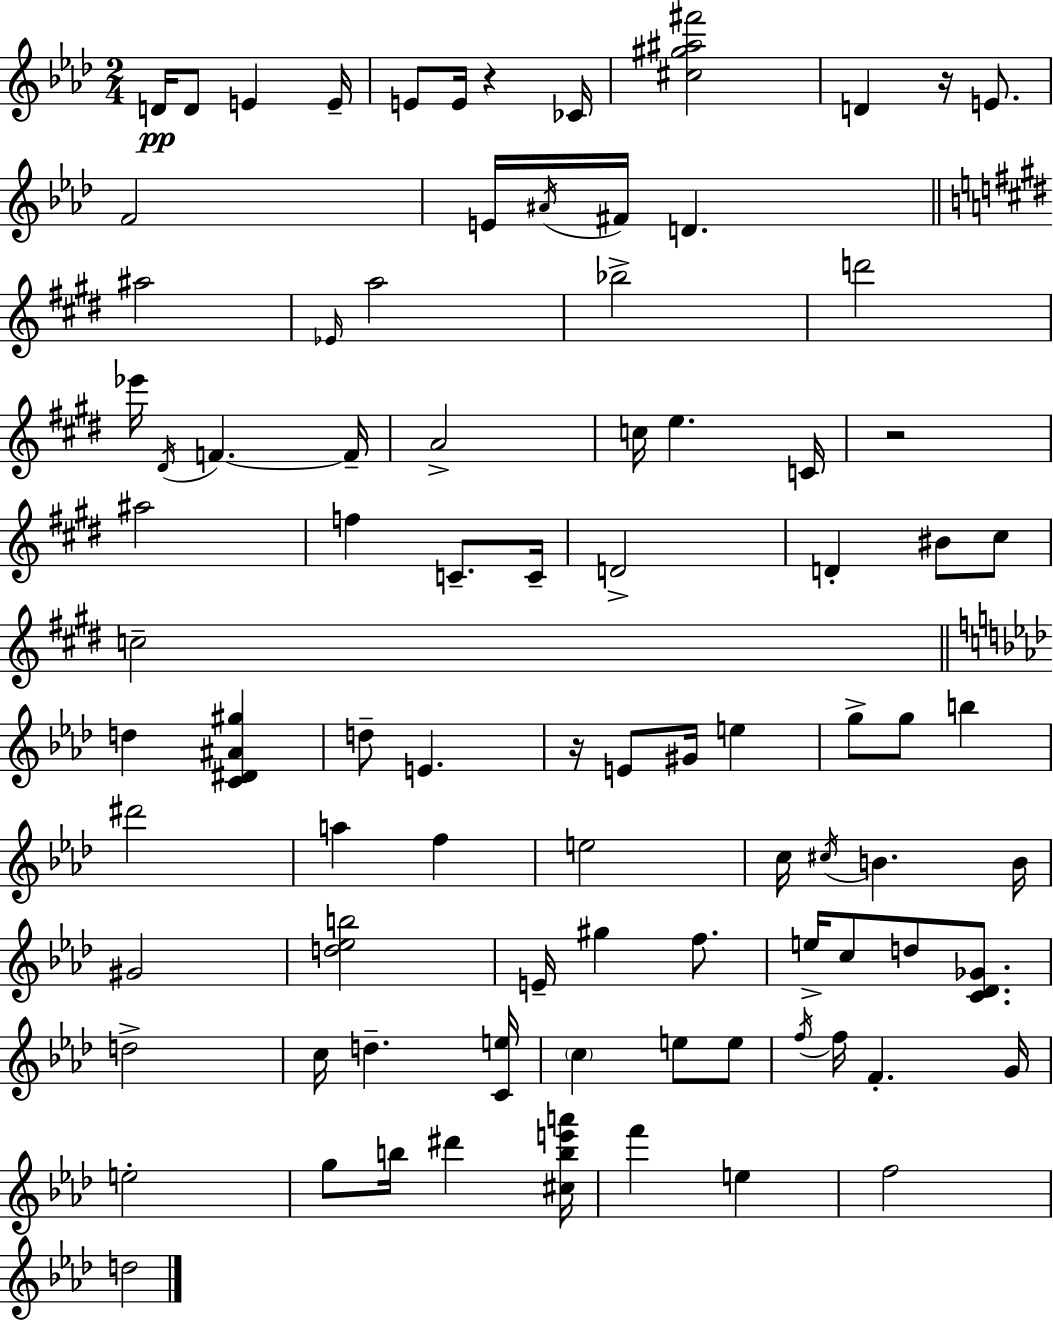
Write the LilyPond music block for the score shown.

{
  \clef treble
  \numericTimeSignature
  \time 2/4
  \key f \minor
  d'16\pp d'8 e'4 e'16-- | e'8 e'16 r4 ces'16 | <cis'' gis'' ais'' fis'''>2 | d'4 r16 e'8. | \break f'2 | e'16 \acciaccatura { ais'16 } fis'16 d'4. | \bar "||" \break \key e \major ais''2 | \grace { ees'16 } a''2 | bes''2-> | d'''2 | \break ees'''16 \acciaccatura { dis'16 } f'4.~ f'16-- | a'2-> | c''16 e''4. c'16 | r2 | \break ais''2 | f''4 c'8.-- c'16-- | d'2-> | d'4-. bis'8 cis''8 | \break c''2-- | \bar "||" \break \key aes \major d''4 <c' dis' ais' gis''>4 | d''8-- e'4. | r16 e'8 gis'16 e''4 | g''8-> g''8 b''4 | \break dis'''2 | a''4 f''4 | e''2 | c''16 \acciaccatura { cis''16 } b'4. b'16 | \break gis'2 | <d'' ees'' b''>2 | e'16-- gis''4 f''8. | e''16-> c''8 d''8 <c' des' ges'>8. | \break d''2-> | c''16 d''4.-- <c' e''>16 | \parenthesize c''4 e''8 e''8 | \acciaccatura { f''16 } f''16 f'4.-. g'16 | \break e''2-. | g''8 b''16 dis'''4 <cis'' b'' e''' a'''>16 | f'''4 e''4 | f''2 | \break d''2 | \bar "|."
}